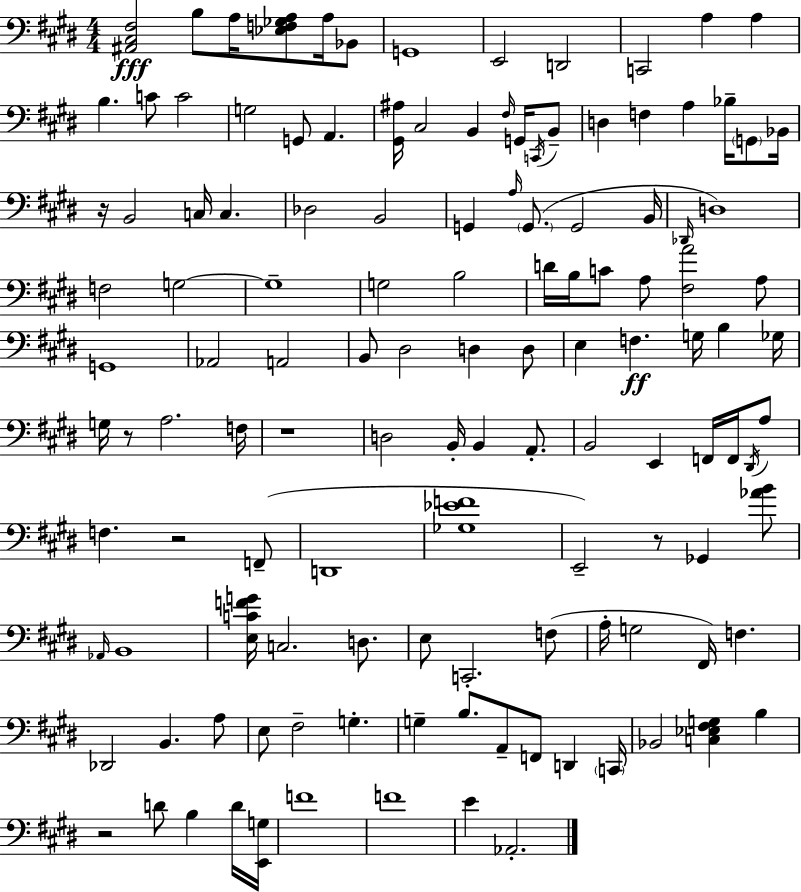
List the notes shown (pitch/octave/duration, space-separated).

[A#2,C#3,F#3]/h B3/e A3/s [Eb3,F3,Gb3,A3]/e A3/s Bb2/e G2/w E2/h D2/h C2/h A3/q A3/q B3/q. C4/e C4/h G3/h G2/e A2/q. [G#2,A#3]/s C#3/h B2/q {F#3/s} G2/s {C2/s} B2/e D3/q F3/q A3/q Bb3/s G2/e Bb2/s R/s B2/h C3/s C3/q. Db3/h B2/h G2/q {A3/s} G2/e. G2/h B2/s {Db2/s} D3/w F3/h G3/h G3/w G3/h B3/h D4/s B3/s C4/e A3/e [F#3,A4]/h A3/e G2/w Ab2/h A2/h B2/e D#3/h D3/q D3/e E3/q F3/q. G3/s B3/q Gb3/s G3/s R/e A3/h. F3/s R/w D3/h B2/s B2/q A2/e. B2/h E2/q F2/s F2/s {D#2/s} A3/e F3/q. R/h F2/e D2/w [Gb3,Eb4,F4]/w E2/h R/e Gb2/q [Ab4,B4]/e {Ab2/s} B2/w [E3,C4,F4,G4]/s C3/h. D3/e. E3/e C2/h. F3/e A3/s G3/h F#2/s F3/q. Db2/h B2/q. A3/e E3/e F#3/h G3/q. G3/q B3/e. A2/e F2/e D2/q C2/s Bb2/h [C3,Eb3,F#3,G3]/q B3/q R/h D4/e B3/q D4/s [E2,G3]/s F4/w F4/w E4/q Ab2/h.